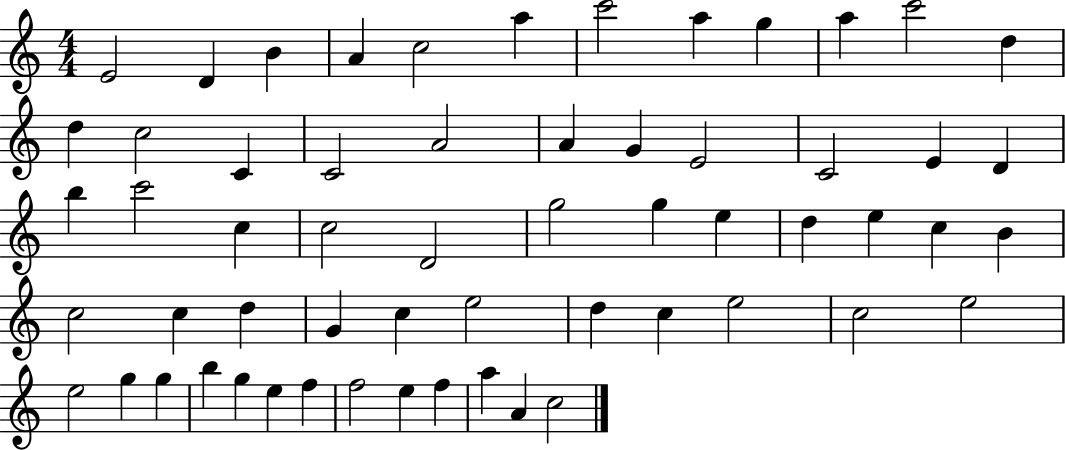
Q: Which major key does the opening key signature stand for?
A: C major